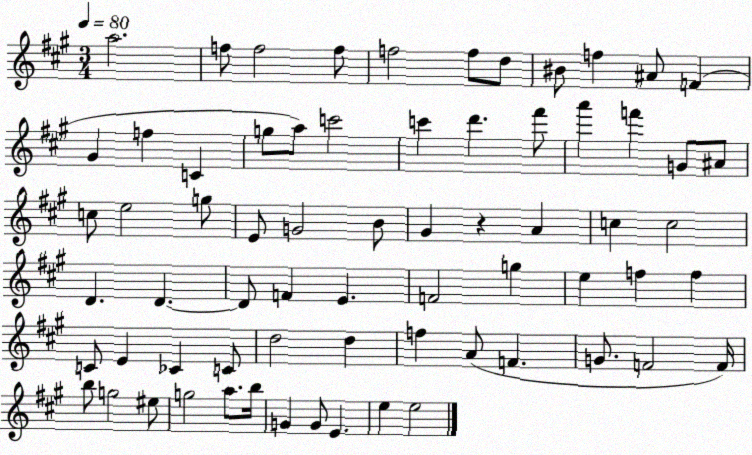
X:1
T:
M:3/4
L:1/8
Q:1/4=80
K:A
a6 | =f =f4 =f | =f4 =f d | ^B =f2 ^A (=F2 |
G2 =f2 =C2 | =g a) =c'4 | =c'2 d'3 f' | a'2 =f'2 =G ^A |
=c e4 =g | E =G4 B | G2 z2 A2 | =c2 =c4 |
D3 D3- | D =F2 E3 | =F4 =g2 | e2 =f2 =f2 |
=C E2 _C2 =C | d4 d2 | =f2 (A =F3 | =G3/2 =F4 =F/2) |
b =g4 ^e | =g4 a3/2 b/2 | =G2 =G E3 | e2 e4 |]